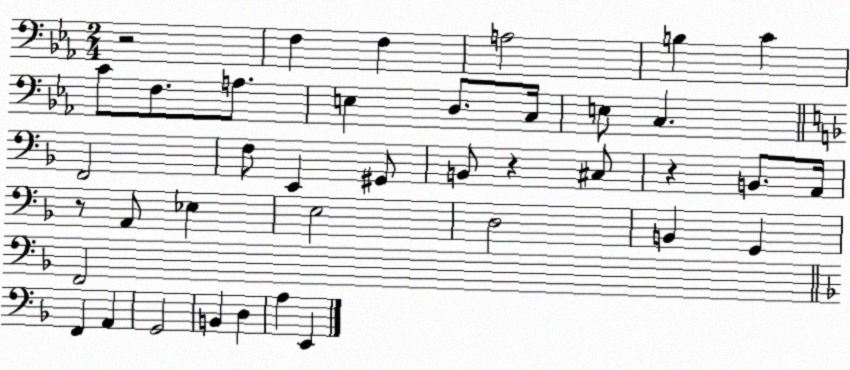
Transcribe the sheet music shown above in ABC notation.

X:1
T:
M:2/4
L:1/8
K:Eb clef=bass
z4 | F,2 F,2 | =A,4 | =B,2 C2 |
C F,3/2 =A,3/2 | =E,2 D,3/2 C,/2 | =E, C,3 ||
K:Dm clef=bass
F,,4 | F, E,,2 ^G,, | =B,, z2 ^C, | z2 =B,,3/2 A,,/2 |
z A,, _E,2 | E,4 | D,4 | =B,,2 G,,2 |
F,,4 ||
K:F clef=bass
F,,2 A,,2 | G,,4 | =B,,2 D,2 | A,2 E,,2 |]